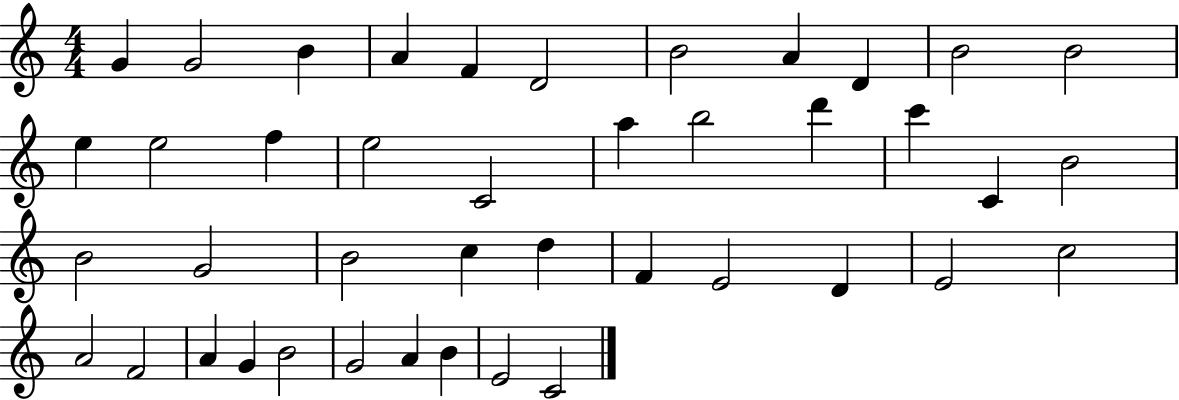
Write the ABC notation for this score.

X:1
T:
M:4/4
L:1/8
K:C
G2 G4 B2 | A2 F2 D4 | B4 A2 D2 | B4 B4 |
e2 e4 f2 | e4 C4 | a2 b4 d'2 | c'2 C2 B4 |
B4 G4 | B4 c2 d2 | F2 E4 D2 | E4 c4 |
A4 F4 | A2 G2 B4 | G4 A2 B2 | E4 C4 |]